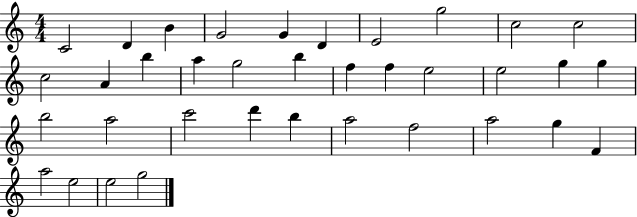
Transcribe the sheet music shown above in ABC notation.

X:1
T:
M:4/4
L:1/8
K:C
C4 D2 B2 | G4 G2 D2 | E4 g4 | c4 c4 |
c4 A2 b2 | a2 g4 b2 | f2 f2 e4 | e4 g2 g2 |
b4 a4 | c'4 d'2 b2 | a4 f4 | a4 g2 F2 |
a4 e4 | e4 g4 |]